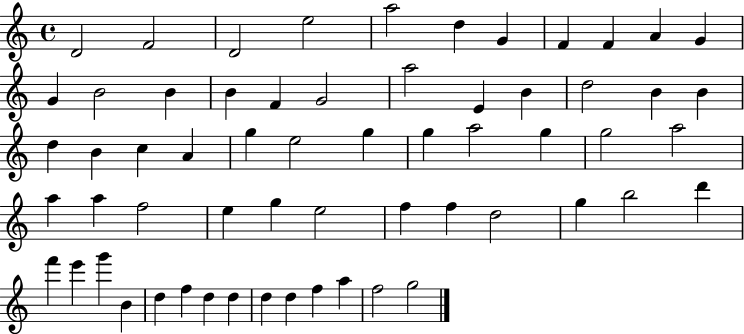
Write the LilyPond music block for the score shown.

{
  \clef treble
  \time 4/4
  \defaultTimeSignature
  \key c \major
  d'2 f'2 | d'2 e''2 | a''2 d''4 g'4 | f'4 f'4 a'4 g'4 | \break g'4 b'2 b'4 | b'4 f'4 g'2 | a''2 e'4 b'4 | d''2 b'4 b'4 | \break d''4 b'4 c''4 a'4 | g''4 e''2 g''4 | g''4 a''2 g''4 | g''2 a''2 | \break a''4 a''4 f''2 | e''4 g''4 e''2 | f''4 f''4 d''2 | g''4 b''2 d'''4 | \break f'''4 e'''4 g'''4 b'4 | d''4 f''4 d''4 d''4 | d''4 d''4 f''4 a''4 | f''2 g''2 | \break \bar "|."
}